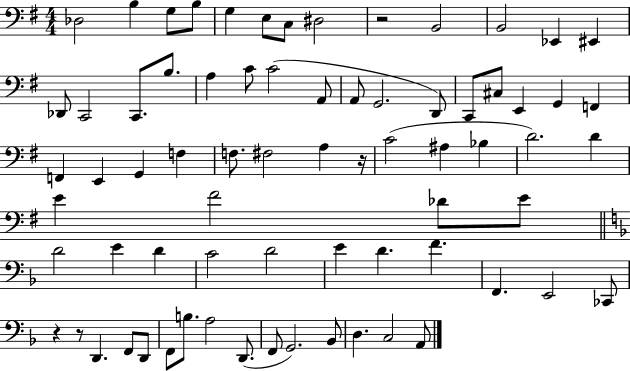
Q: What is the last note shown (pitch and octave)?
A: A2